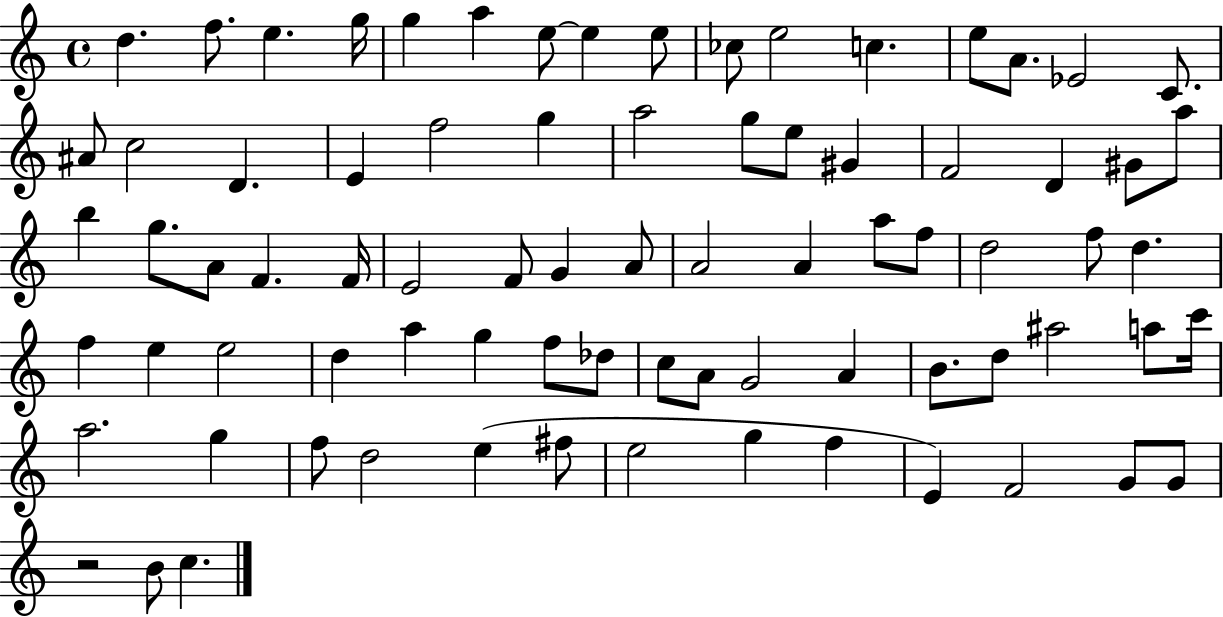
{
  \clef treble
  \time 4/4
  \defaultTimeSignature
  \key c \major
  d''4. f''8. e''4. g''16 | g''4 a''4 e''8~ e''4 e''8 | ces''8 e''2 c''4. | e''8 a'8. ees'2 c'8. | \break ais'8 c''2 d'4. | e'4 f''2 g''4 | a''2 g''8 e''8 gis'4 | f'2 d'4 gis'8 a''8 | \break b''4 g''8. a'8 f'4. f'16 | e'2 f'8 g'4 a'8 | a'2 a'4 a''8 f''8 | d''2 f''8 d''4. | \break f''4 e''4 e''2 | d''4 a''4 g''4 f''8 des''8 | c''8 a'8 g'2 a'4 | b'8. d''8 ais''2 a''8 c'''16 | \break a''2. g''4 | f''8 d''2 e''4( fis''8 | e''2 g''4 f''4 | e'4) f'2 g'8 g'8 | \break r2 b'8 c''4. | \bar "|."
}